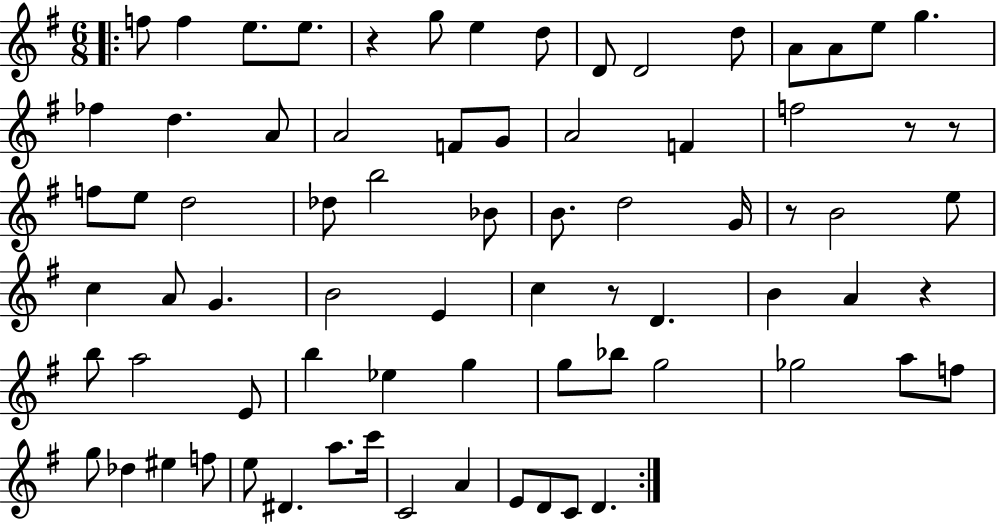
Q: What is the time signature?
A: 6/8